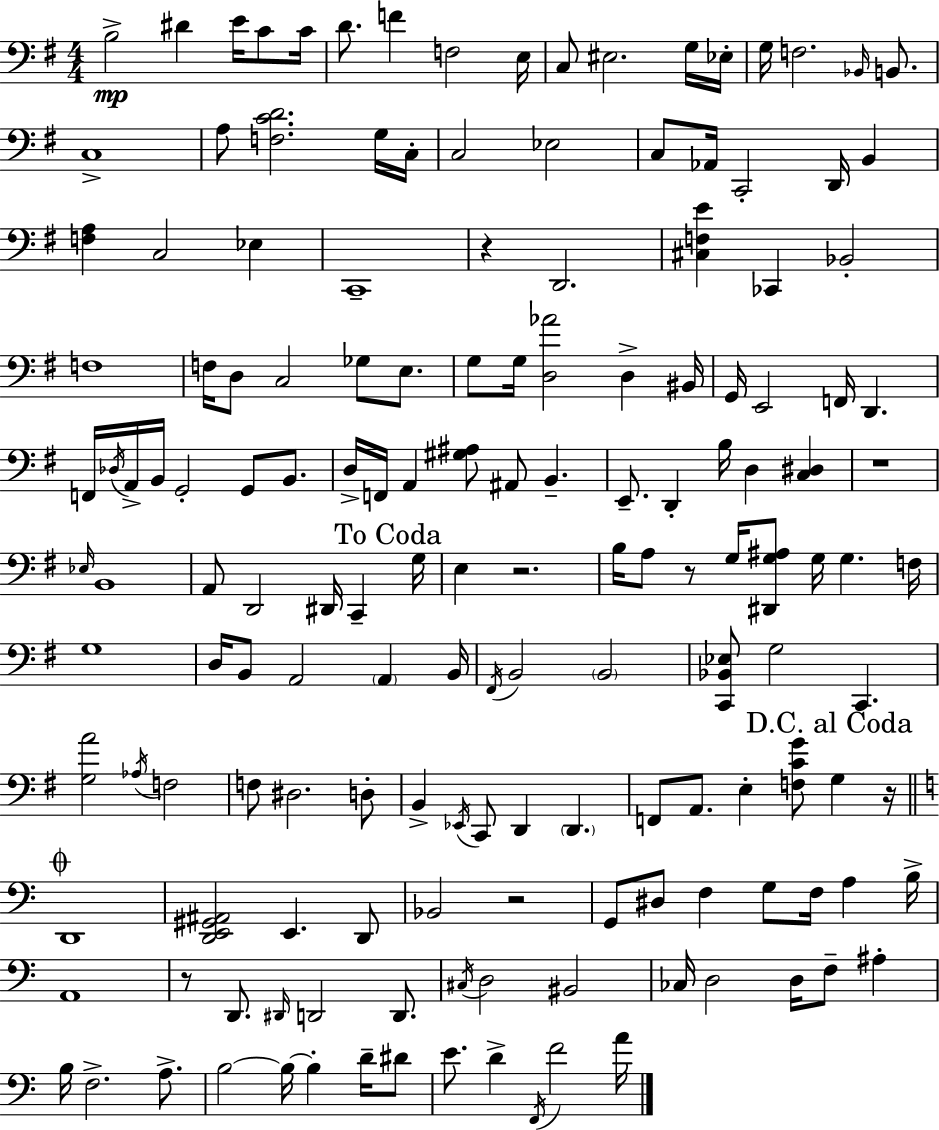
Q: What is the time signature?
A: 4/4